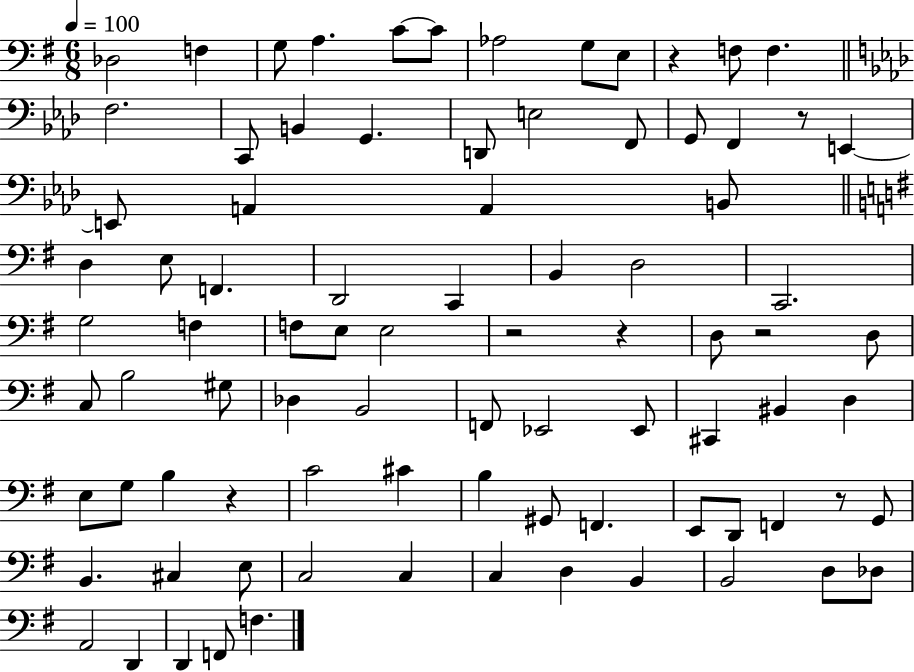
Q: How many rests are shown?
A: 7